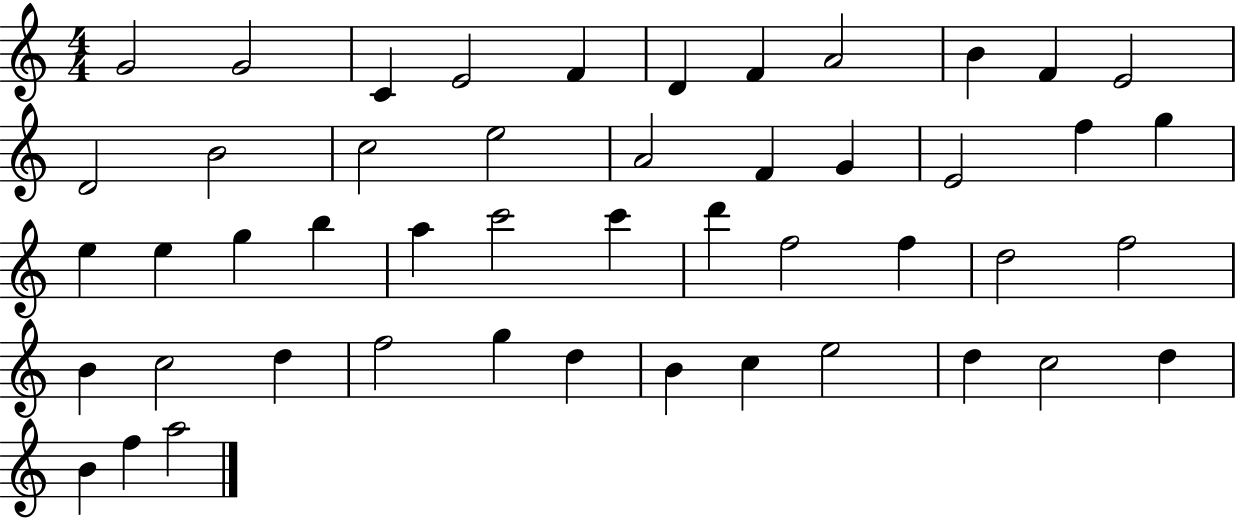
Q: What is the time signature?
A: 4/4